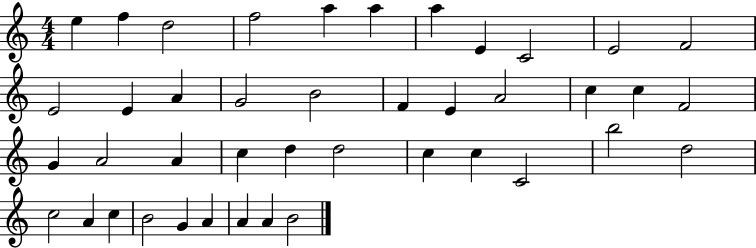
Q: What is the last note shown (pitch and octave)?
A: B4